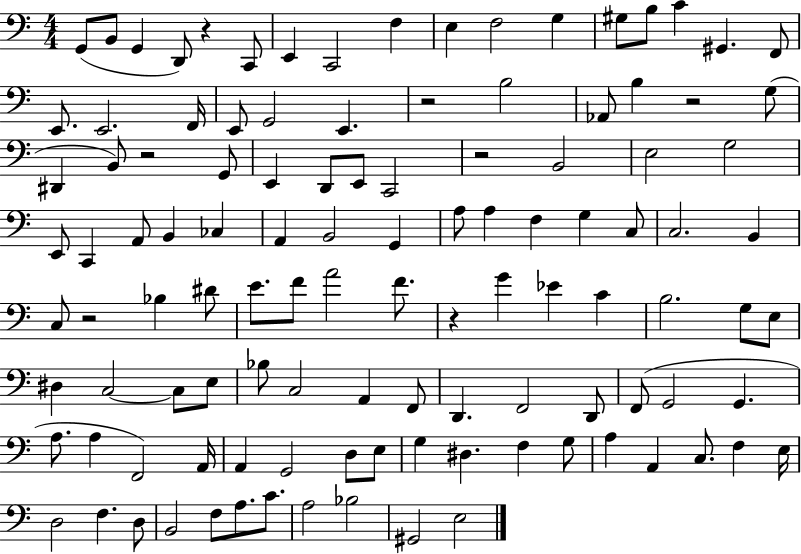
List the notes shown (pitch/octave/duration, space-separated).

G2/e B2/e G2/q D2/e R/q C2/e E2/q C2/h F3/q E3/q F3/h G3/q G#3/e B3/e C4/q G#2/q. F2/e E2/e. E2/h. F2/s E2/e G2/h E2/q. R/h B3/h Ab2/e B3/q R/h G3/e D#2/q B2/e R/h G2/e E2/q D2/e E2/e C2/h R/h B2/h E3/h G3/h E2/e C2/q A2/e B2/q Cb3/q A2/q B2/h G2/q A3/e A3/q F3/q G3/q C3/e C3/h. B2/q C3/e R/h Bb3/q D#4/e E4/e. F4/e A4/h F4/e. R/q G4/q Eb4/q C4/q B3/h. G3/e E3/e D#3/q C3/h C3/e E3/e Bb3/e C3/h A2/q F2/e D2/q. F2/h D2/e F2/e G2/h G2/q. A3/e. A3/q F2/h A2/s A2/q G2/h D3/e E3/e G3/q D#3/q. F3/q G3/e A3/q A2/q C3/e. F3/q E3/s D3/h F3/q. D3/e B2/h F3/e A3/e. C4/e. A3/h Bb3/h G#2/h E3/h